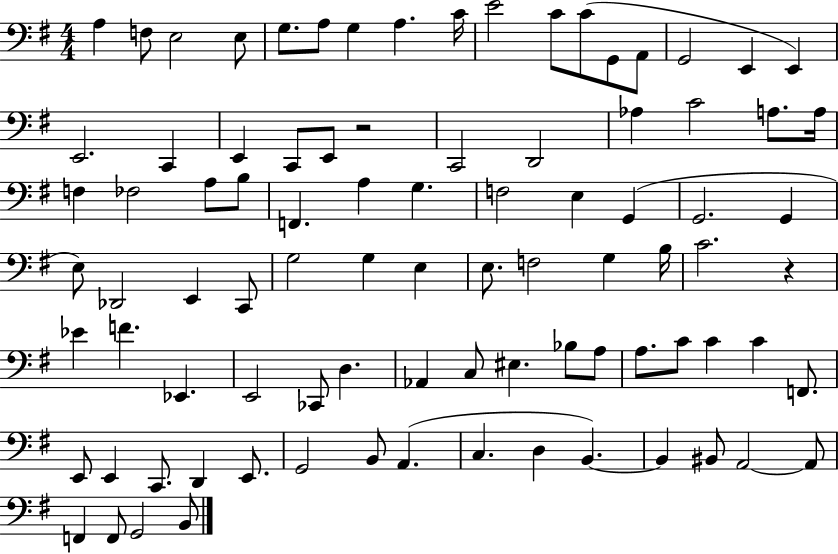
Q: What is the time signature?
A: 4/4